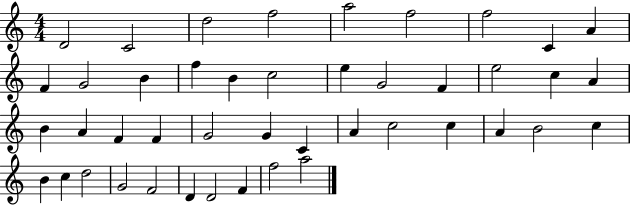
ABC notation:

X:1
T:
M:4/4
L:1/8
K:C
D4 C4 | d4 f4 | a4 f4 | f4 C2 A2 |
F2 G4 B2 | f2 B2 c4 | e2 G4 F2 | e4 c2 A2 |
B2 A2 F2 F2 | G4 G2 C2 | A2 c4 c2 | A2 B4 c2 |
B2 c2 d4 | G4 F4 | D2 D4 F2 | f4 a4 |]